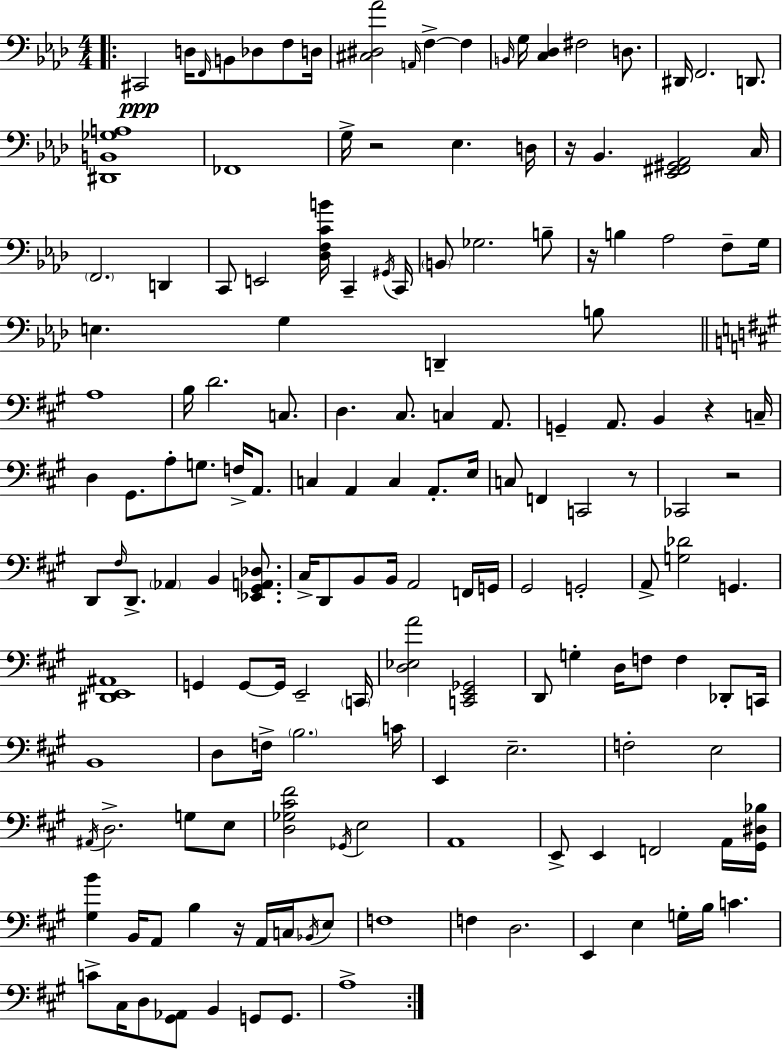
C#2/h D3/s {F2/s} B2/e Db3/e F3/e D3/s [C#3,D#3,Ab4]/h {A2/s} F3/q F3/q {B2/s} G3/s [C3,Db3]/q F#3/h D3/e. D#2/s F2/h. D2/e. [D#2,B2,Gb3,A3]/w Fb2/w G3/s R/h Eb3/q. D3/s R/s Bb2/q. [Eb2,F#2,G#2,Ab2]/h C3/s F2/h. D2/q C2/e E2/h [Db3,F3,C4,B4]/s C2/q {G#2/s} C2/s B2/e Gb3/h. B3/e R/s B3/q Ab3/h F3/e G3/s E3/q. G3/q D2/q B3/e A3/w B3/s D4/h. C3/e. D3/q. C#3/e. C3/q A2/e. G2/q A2/e. B2/q R/q C3/s D3/q G#2/e. A3/e G3/e. F3/s A2/e. C3/q A2/q C3/q A2/e. E3/s C3/e F2/q C2/h R/e Cb2/h R/h D2/e {F#3/s} D2/e. Ab2/q B2/q [Eb2,G#2,A2,Db3]/e. C#3/s D2/e B2/e B2/s A2/h F2/s G2/s G#2/h G2/h A2/e [G3,Db4]/h G2/q. [D#2,E2,A#2]/w G2/q G2/e G2/s E2/h C2/s [D3,Eb3,A4]/h [C2,E2,Gb2]/h D2/e G3/q D3/s F3/e F3/q Db2/e C2/s B2/w D3/e F3/s B3/h. C4/s E2/q E3/h. F3/h E3/h {A#2/s} D3/h. G3/e E3/e [D3,Gb3,C#4,F#4]/h {Gb2/s} E3/h A2/w E2/e E2/q F2/h A2/s [G#2,D#3,Bb3]/s [G#3,B4]/q B2/s A2/e B3/q R/s A2/s C3/s {Bb2/s} E3/e F3/w F3/q D3/h. E2/q E3/q G3/s B3/s C4/q. C4/e C#3/s D3/e [G#2,Ab2]/e B2/q G2/e G2/e. A3/w